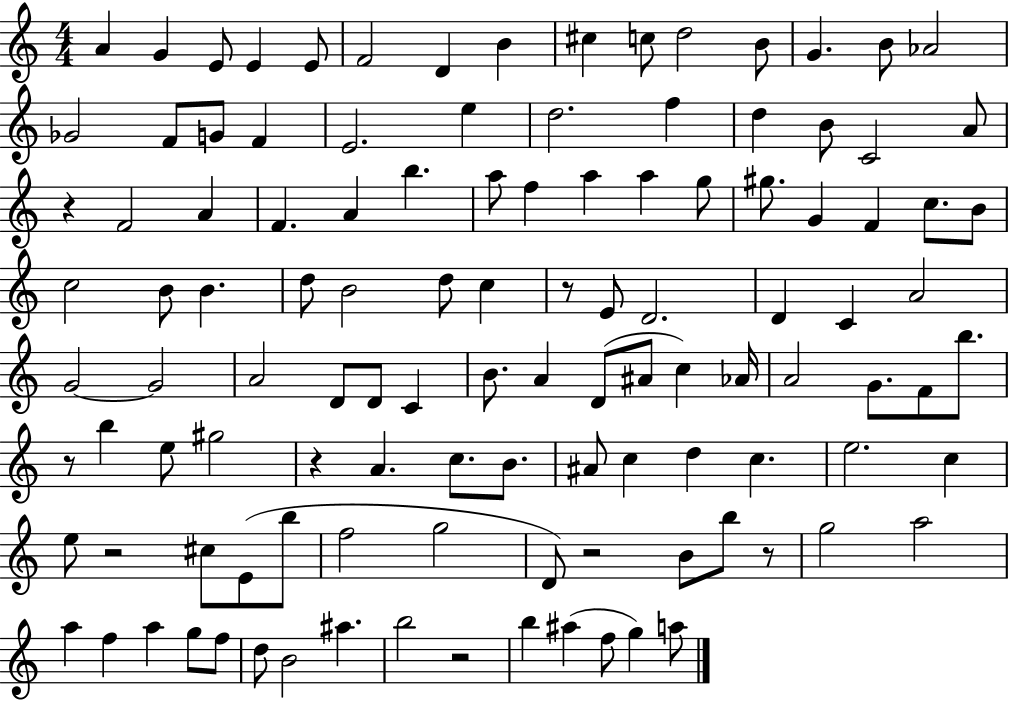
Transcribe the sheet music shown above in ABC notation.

X:1
T:
M:4/4
L:1/8
K:C
A2 G2 E E2 E | F4 D2 B2 | ^c2 =c d4 B | G3 B _A4 |
_G4 F =G F2 | E6 e2 | d6 f2 | d2 B C4 A |
z2 F4 A2 | F3 A2 b3 | a f2 a2 a2 g | ^g3/2 =G2 F2 c3/2 B |
c4 B B3 | d B4 d c2 | z E D6 | D2 C2 A4 |
G4- G4 | A4 D D C2 | B3/2 A2 (D ^A c2) _A/2 | A4 G3/2 F b3/2 |
z b2 e ^g4 | z2 A3 c3/2 B3/2 | ^A c2 d2 c3 | e6 c2 |
e z4 ^c (E b | f4 g4 | D) z4 B b z | g4 a4 |
a2 f2 a2 g f | d B4 ^a3 | b4 z4 | b2 (^a2 f g2) =a |]